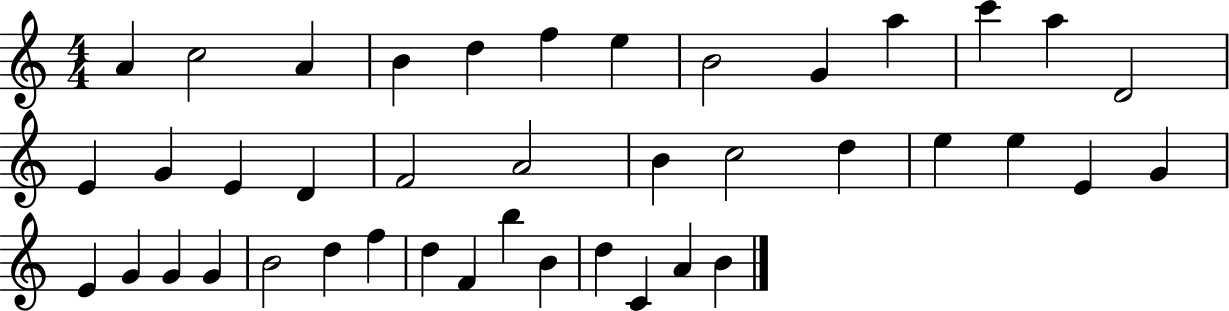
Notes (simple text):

A4/q C5/h A4/q B4/q D5/q F5/q E5/q B4/h G4/q A5/q C6/q A5/q D4/h E4/q G4/q E4/q D4/q F4/h A4/h B4/q C5/h D5/q E5/q E5/q E4/q G4/q E4/q G4/q G4/q G4/q B4/h D5/q F5/q D5/q F4/q B5/q B4/q D5/q C4/q A4/q B4/q